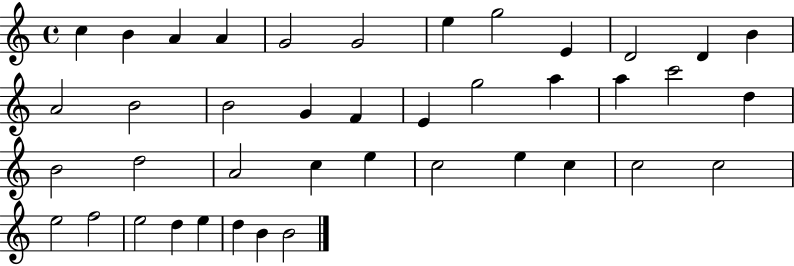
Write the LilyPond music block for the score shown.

{
  \clef treble
  \time 4/4
  \defaultTimeSignature
  \key c \major
  c''4 b'4 a'4 a'4 | g'2 g'2 | e''4 g''2 e'4 | d'2 d'4 b'4 | \break a'2 b'2 | b'2 g'4 f'4 | e'4 g''2 a''4 | a''4 c'''2 d''4 | \break b'2 d''2 | a'2 c''4 e''4 | c''2 e''4 c''4 | c''2 c''2 | \break e''2 f''2 | e''2 d''4 e''4 | d''4 b'4 b'2 | \bar "|."
}